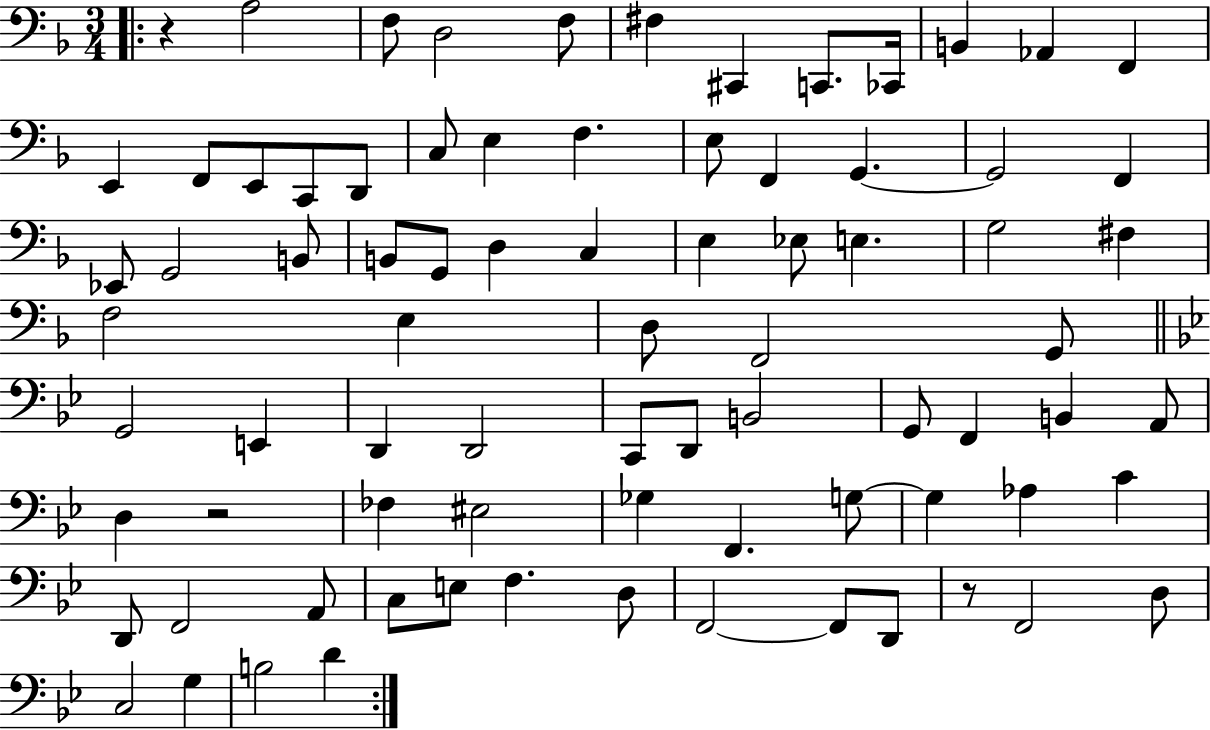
{
  \clef bass
  \numericTimeSignature
  \time 3/4
  \key f \major
  \repeat volta 2 { \bar ".|:" r4 a2 | f8 d2 f8 | fis4 cis,4 c,8. ces,16 | b,4 aes,4 f,4 | \break e,4 f,8 e,8 c,8 d,8 | c8 e4 f4. | e8 f,4 g,4.~ | g,2 f,4 | \break ees,8 g,2 b,8 | b,8 g,8 d4 c4 | e4 ees8 e4. | g2 fis4 | \break f2 e4 | d8 f,2 g,8 | \bar "||" \break \key bes \major g,2 e,4 | d,4 d,2 | c,8 d,8 b,2 | g,8 f,4 b,4 a,8 | \break d4 r2 | fes4 eis2 | ges4 f,4. g8~ | g4 aes4 c'4 | \break d,8 f,2 a,8 | c8 e8 f4. d8 | f,2~ f,8 d,8 | r8 f,2 d8 | \break c2 g4 | b2 d'4 | }
}